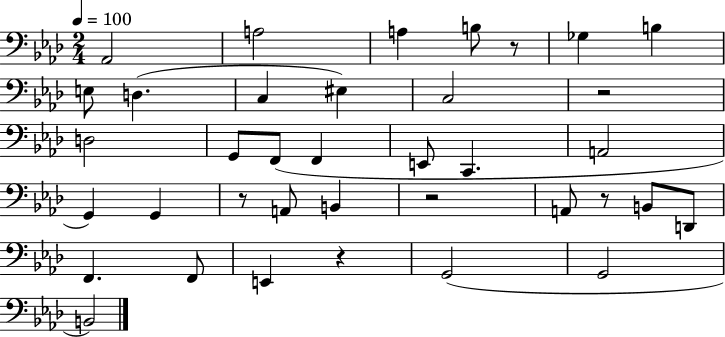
{
  \clef bass
  \numericTimeSignature
  \time 2/4
  \key aes \major
  \tempo 4 = 100
  aes,2 | a2 | a4 b8 r8 | ges4 b4 | \break e8 d4.( | c4 eis4) | c2 | r2 | \break d2 | g,8 f,8( f,4 | e,8 c,4. | a,2 | \break g,4) g,4 | r8 a,8 b,4 | r2 | a,8 r8 b,8 d,8 | \break f,4. f,8 | e,4 r4 | g,2( | g,2 | \break b,2) | \bar "|."
}